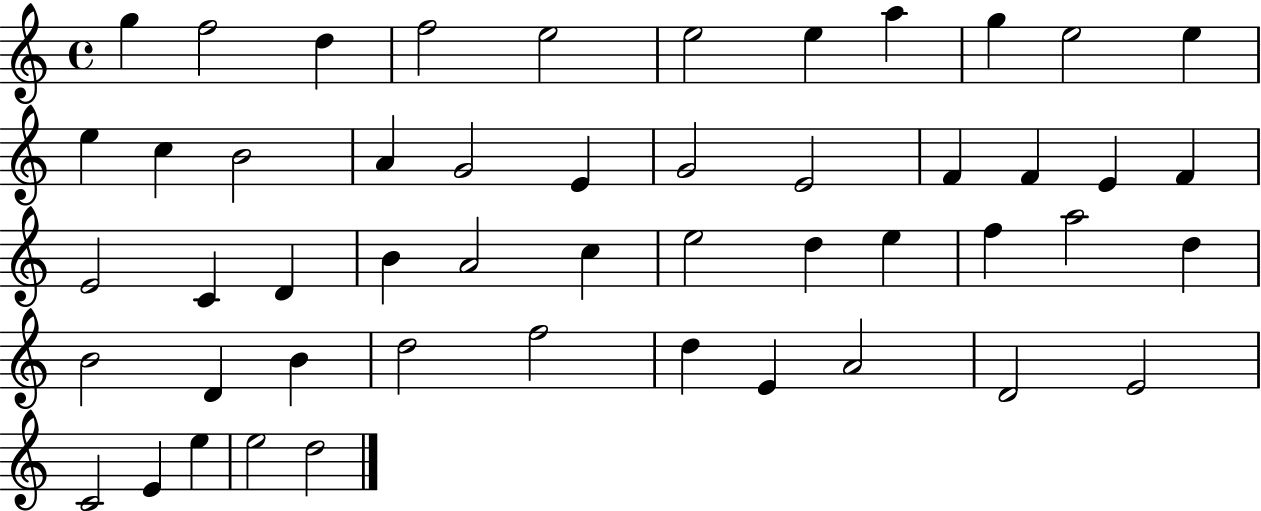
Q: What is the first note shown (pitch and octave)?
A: G5